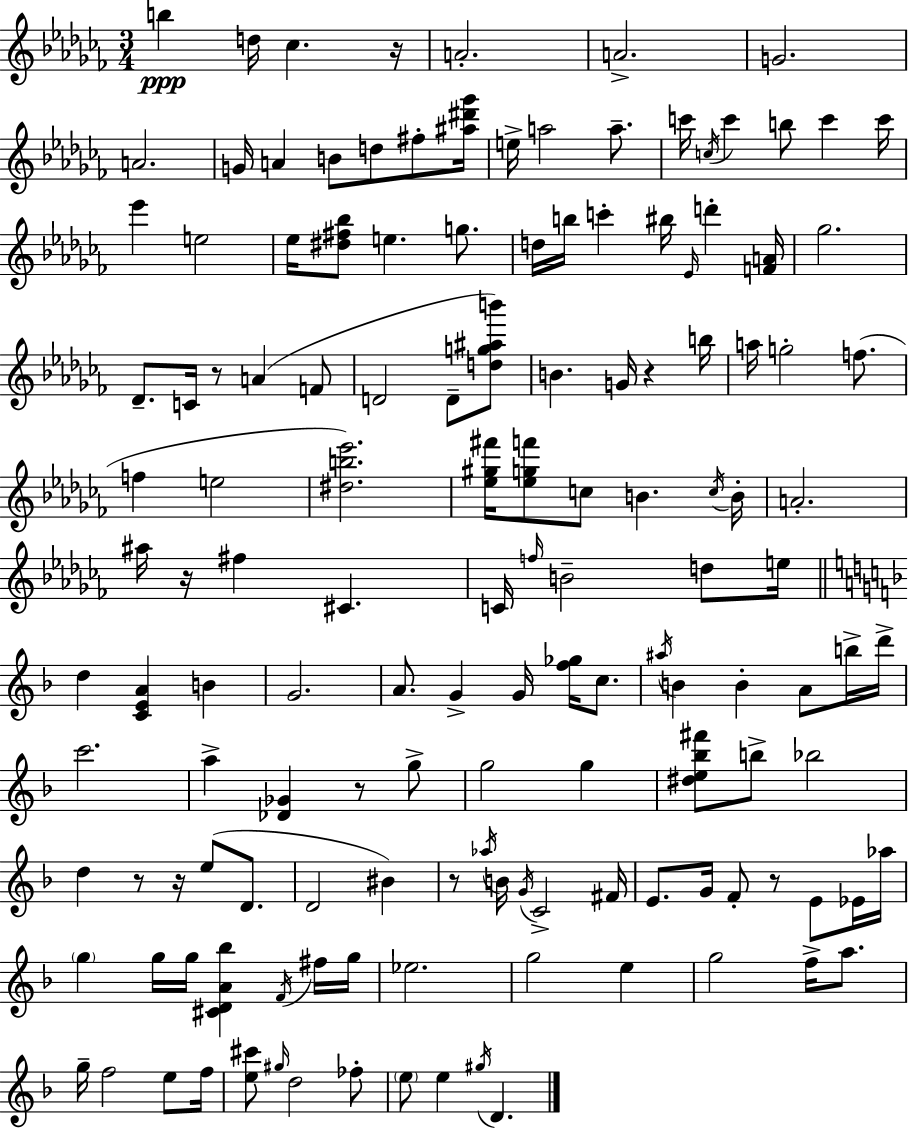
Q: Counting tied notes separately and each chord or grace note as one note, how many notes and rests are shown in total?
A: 141